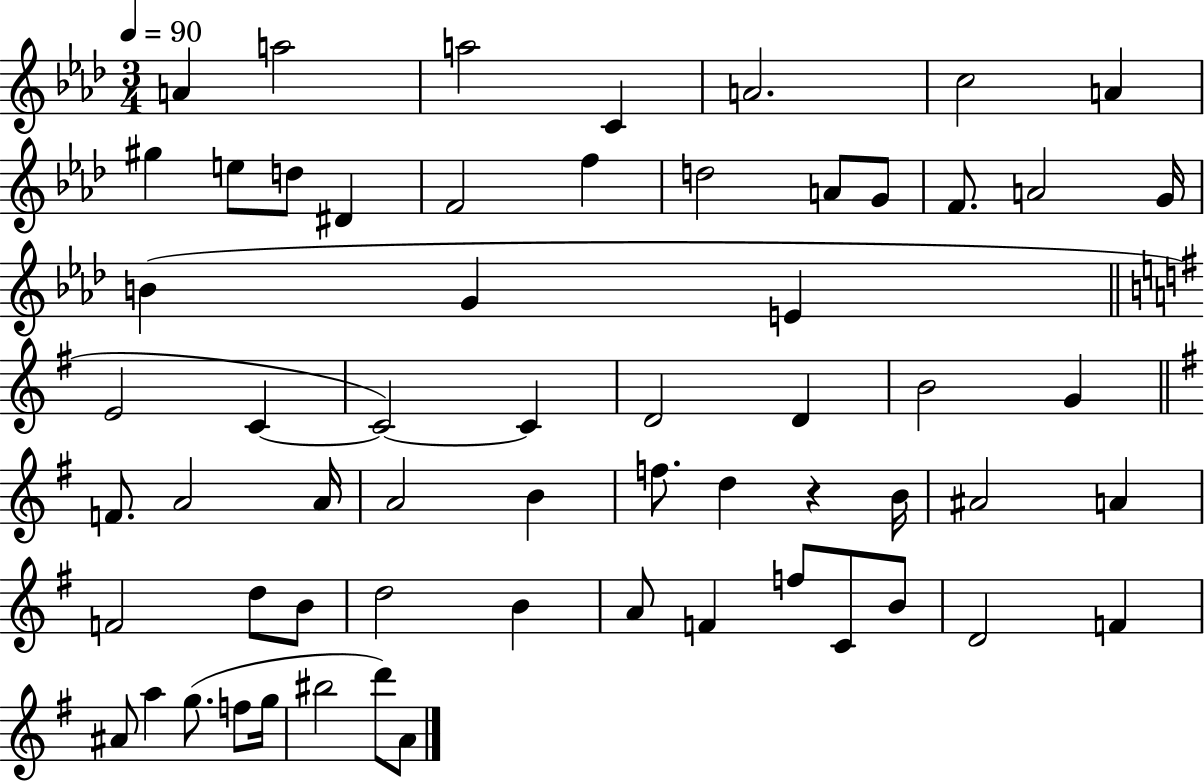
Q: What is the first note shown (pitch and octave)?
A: A4